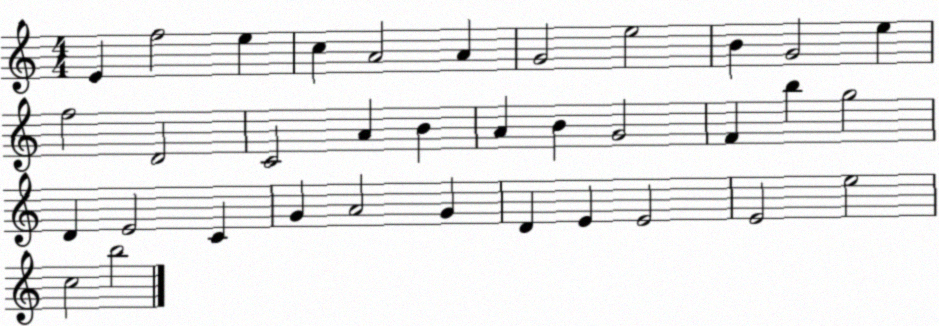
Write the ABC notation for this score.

X:1
T:
M:4/4
L:1/8
K:C
E2 f4 e2 | c2 A4 A2 | G4 e4 | B2 G4 e2 |
f4 D4 | C4 A2 B2 | A2 B2 G4 | F2 b2 g4 |
D2 E4 C2 | G2 A4 G2 | D2 E2 E4 | E4 e4 |
c4 b4 |]